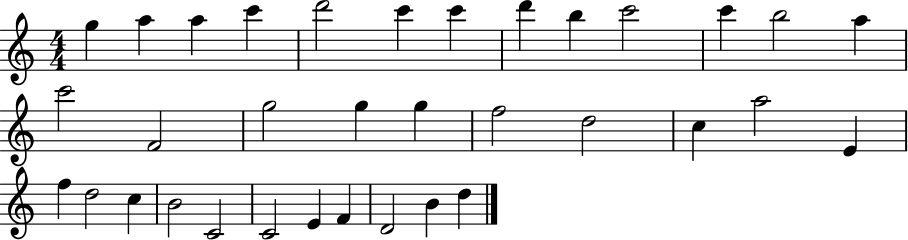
X:1
T:
M:4/4
L:1/8
K:C
g2 a2 a2 c'2 | d'4 c'2 c'2 | d'2 b2 c'4 | c'2 b4 a2 |
c'4 F4 | g4 g2 g2 | f4 d4 | c2 a4 E2 |
f2 d4 c2 | B4 C4 | C4 E2 F2 | D4 B2 d2 |]